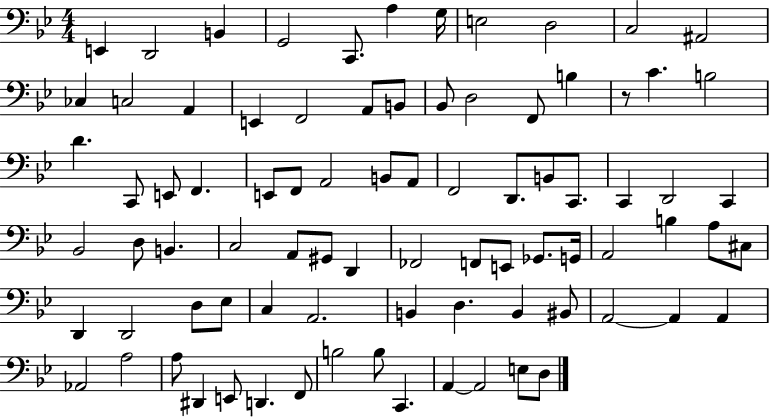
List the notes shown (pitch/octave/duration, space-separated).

E2/q D2/h B2/q G2/h C2/e. A3/q G3/s E3/h D3/h C3/h A#2/h Cb3/q C3/h A2/q E2/q F2/h A2/e B2/e Bb2/e D3/h F2/e B3/q R/e C4/q. B3/h D4/q. C2/e E2/e F2/q. E2/e F2/e A2/h B2/e A2/e F2/h D2/e. B2/e C2/e. C2/q D2/h C2/q Bb2/h D3/e B2/q. C3/h A2/e G#2/e D2/q Fb2/h F2/e E2/e Gb2/e. G2/s A2/h B3/q A3/e C#3/e D2/q D2/h D3/e Eb3/e C3/q A2/h. B2/q D3/q. B2/q B#2/e A2/h A2/q A2/q Ab2/h A3/h A3/e D#2/q E2/e D2/q. F2/e B3/h B3/e C2/q. A2/q A2/h E3/e D3/e